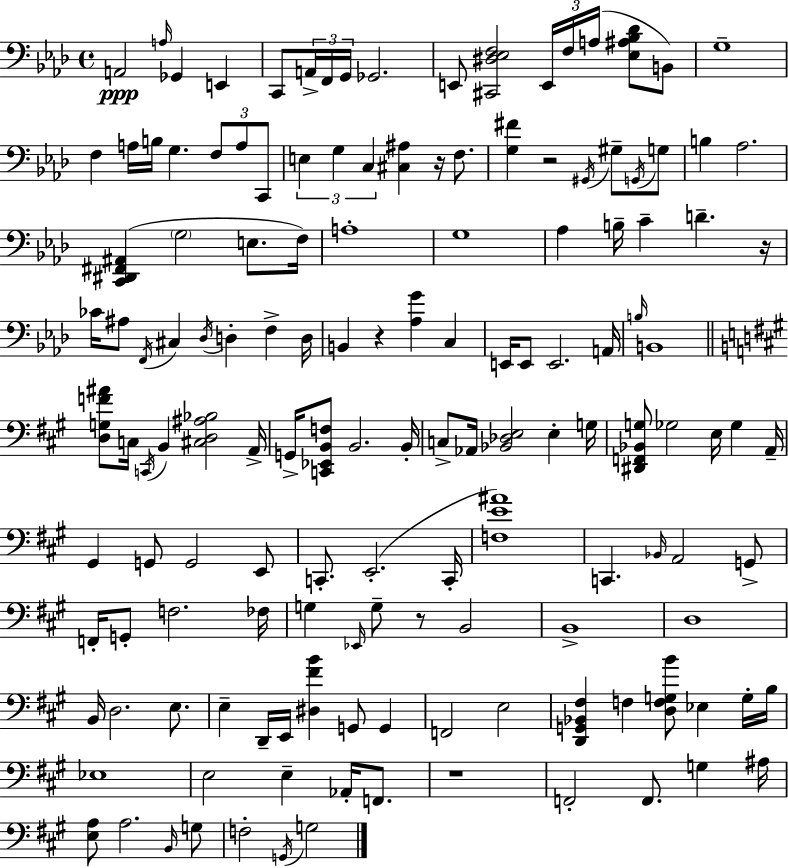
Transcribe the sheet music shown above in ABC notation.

X:1
T:
M:C
L:1/8
K:Fm clef=bass
!ppp!=A,,4 {=A,/2} _G,,2 =E,,2 | C,, (3!accent!=A,,/2 F,,/2 G,,/2 _G,,6 | =E,, [^C,,^D,_E,F,]4 (3=E,,/2 F,/2 (=A,/2 [_E,^A,B,_D] =B,,) | !tenuto!G,8 |
F,2 =A,/2 =B,/2 G,3 (3F, =A, C,, | (3=E,2 G,2 C,2 [^C,^A,]2 z/2 F,3/2 | [G,^F]2 z4 {/^G,,/2} !tenuto!^G, {/=G,,/2} =G, | =B,2 A,6 |
([C,,^D,,^F,,^A,,]2 G,4 =E,3/2 =F,/2) | .=A,8 | G,8 | A,2 !tenuto!=B,/2 !tenuto!C2 !tenuto!=D3 z/2 |
_C/2 ^A, {/F,,/2} ^C,2 {/D,/2} .=D,2 !accent!F,2 =D,/2 | =B,,2 z2 [A,G]2 C,2 | =E,,/2 =E,, =E,,6 =A,,/2 | {=B,/2} =B,,8 ||
K:A clef=bass
[D,=G,=F^A] =C,/2 {/=C,,/2} B,,2 [^C,D,^A,_B,]4 !accent!=A,,/2 | !accent!=G,,/2 [=C,,_E,,B,,=F,] B,,6 .B,,/2 | !accent!=C, _A,,/2 [_B,,_D,E,]4 .E,2 =G,/2 | [^D,,=F,,_B,,=G,] _G,4 E,/2 _G,2 !tenuto!A,,/2 |
G,,2 =G,, =G,,4 E,, | .=C,,3/2 (.E,,6 .=C,,/2 | [=F,E^A]8) | =C,,3 {_B,,/2} A,,4 !accent!=G,, |
.=F,,/2 .=G,, =F,6 _F,/2 | =G,2 {_E,,/2} !tenuto!=G, z B,,4 | !accent!B,,8 | D,8 |
B,,/2 D,6 E,3/2 | !tenuto!E,2 !tenuto!D,,/2 E,,/2 [^D,FB]2 =G,, =G,,2 | =F,,4 E,4 | [D,,=G,,_B,,F,]2 =F,2 [D,=F,=G,=B] _E,2 .=G,/2 =B,/2 |
_E,8 | E,4 !tenuto!E,2 ._A,,/2 =F,,3/2 | z8 | .=F,,4 =F,,3/2 =G,2 ^A,/2 |
[E,A,] A,6 {B,,/2} =G, | .=F,4 {/=G,,/2} =G,4 |]